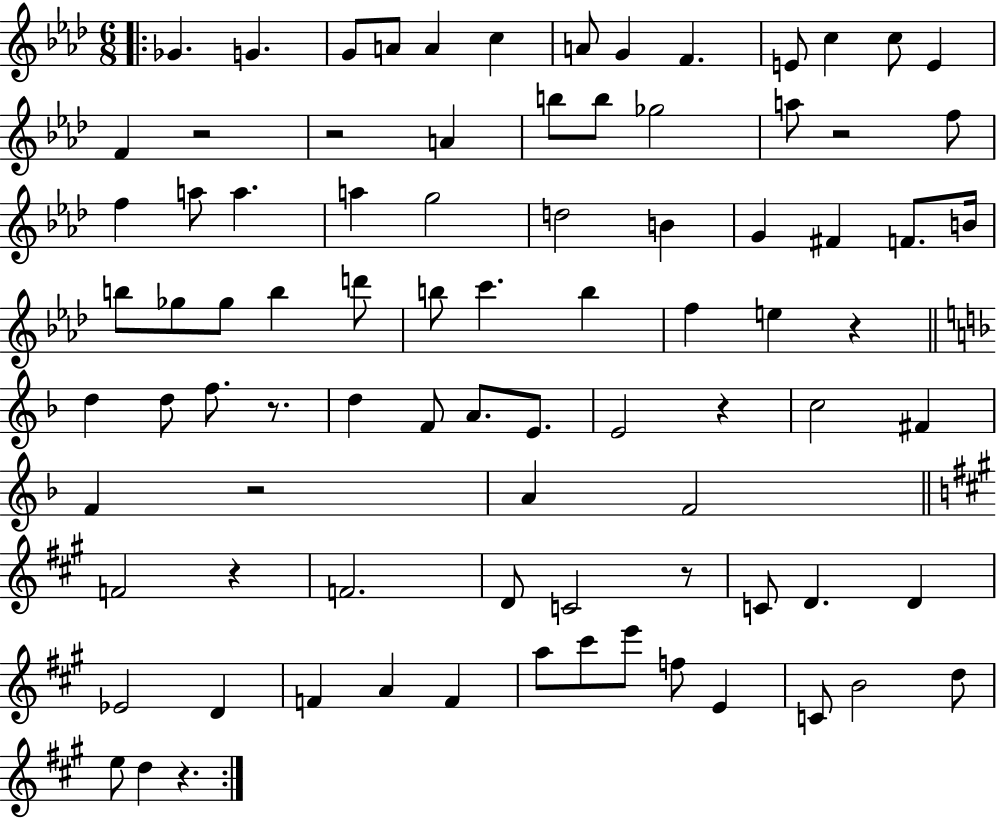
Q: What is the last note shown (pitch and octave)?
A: D5